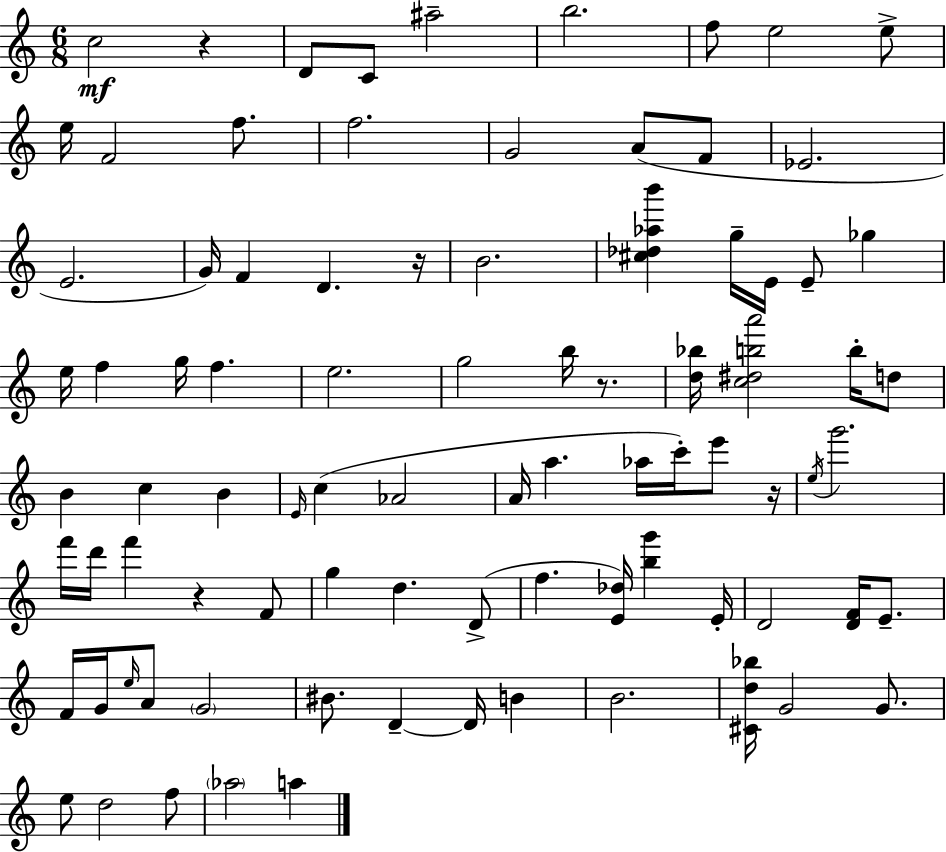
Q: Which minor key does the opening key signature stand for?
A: A minor